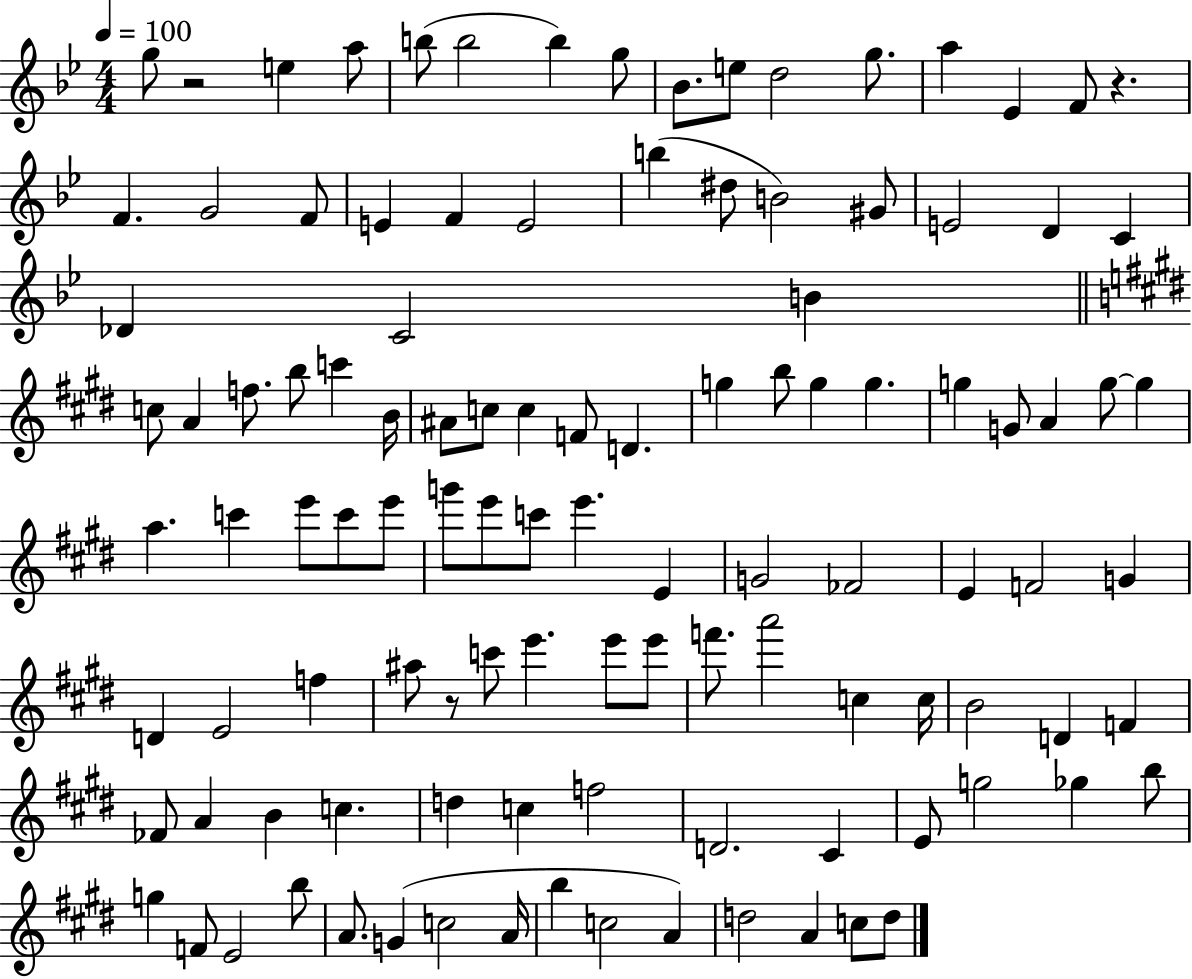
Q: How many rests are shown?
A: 3